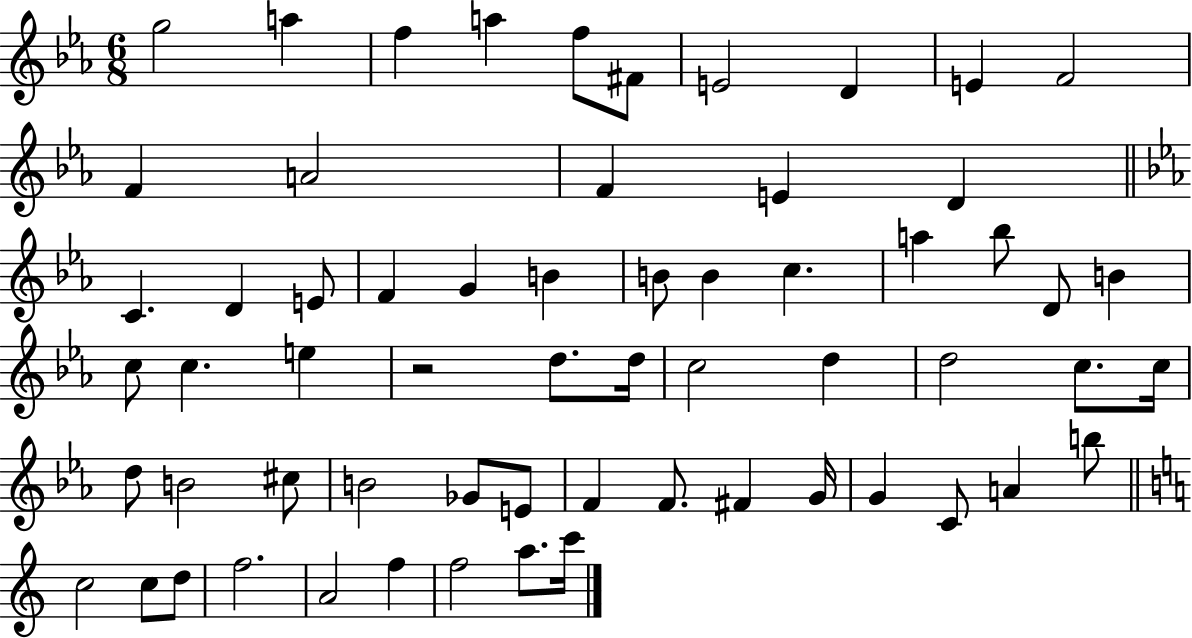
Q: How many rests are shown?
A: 1